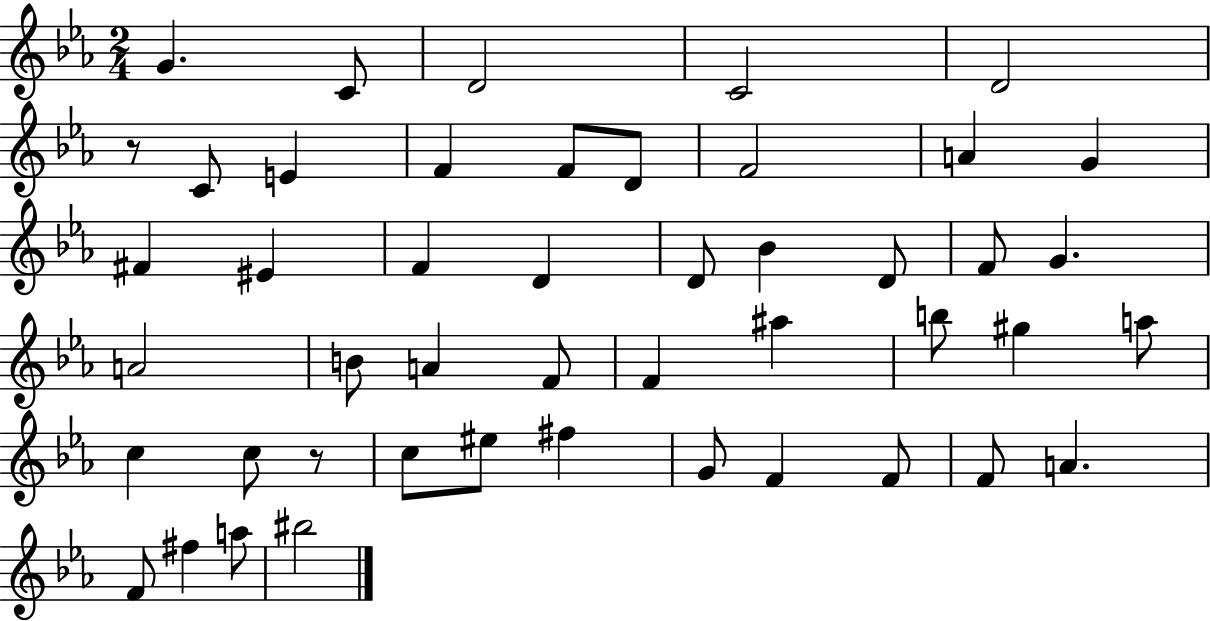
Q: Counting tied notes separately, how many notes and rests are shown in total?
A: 47